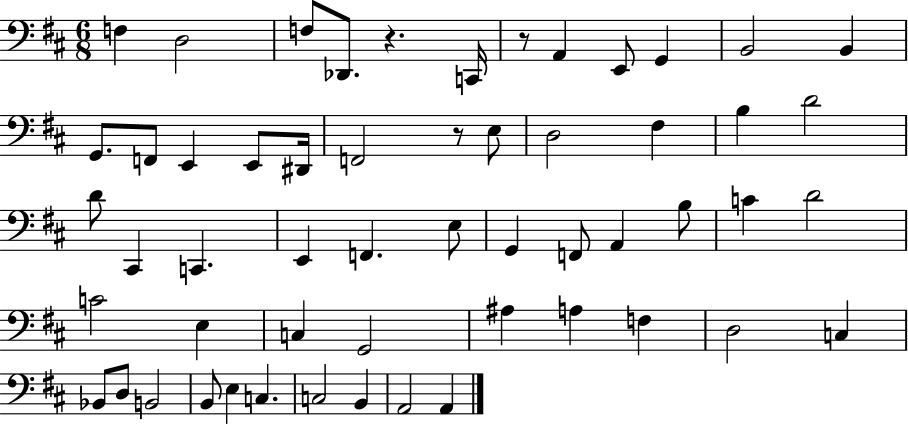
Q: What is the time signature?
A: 6/8